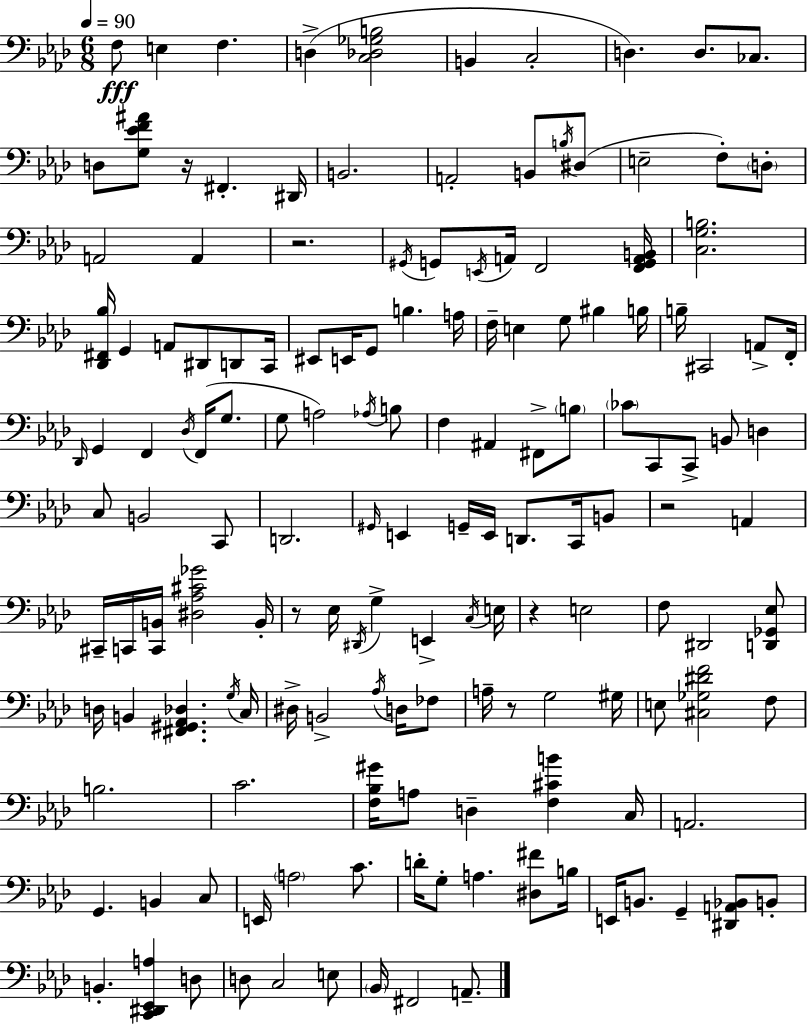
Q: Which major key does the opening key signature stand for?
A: Ab major